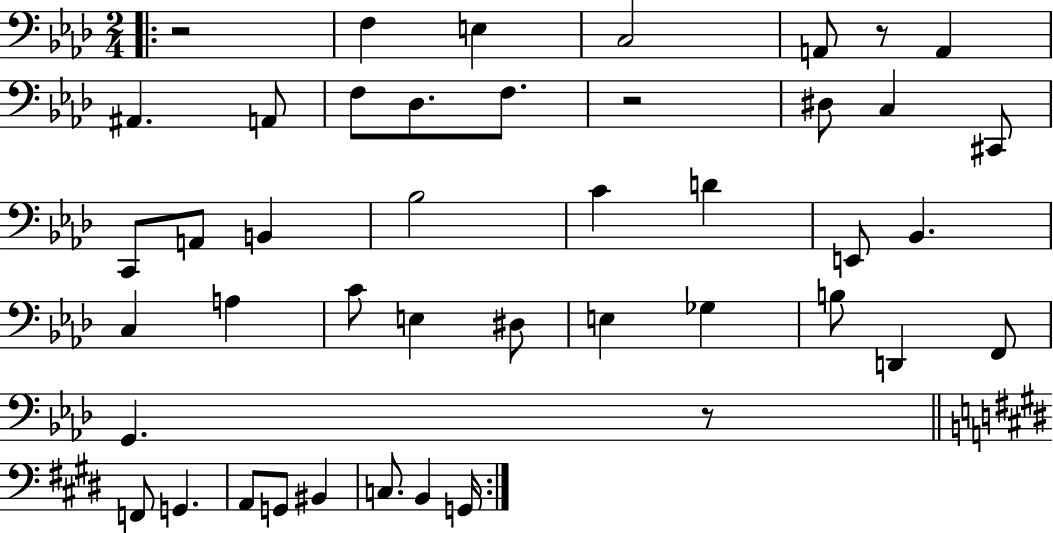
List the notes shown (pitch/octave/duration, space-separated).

R/h F3/q E3/q C3/h A2/e R/e A2/q A#2/q. A2/e F3/e Db3/e. F3/e. R/h D#3/e C3/q C#2/e C2/e A2/e B2/q Bb3/h C4/q D4/q E2/e Bb2/q. C3/q A3/q C4/e E3/q D#3/e E3/q Gb3/q B3/e D2/q F2/e G2/q. R/e F2/e G2/q. A2/e G2/e B#2/q C3/e. B2/q G2/s